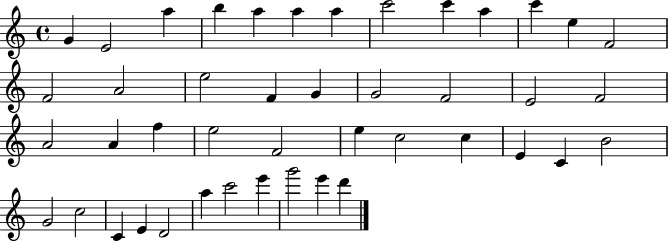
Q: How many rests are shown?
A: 0